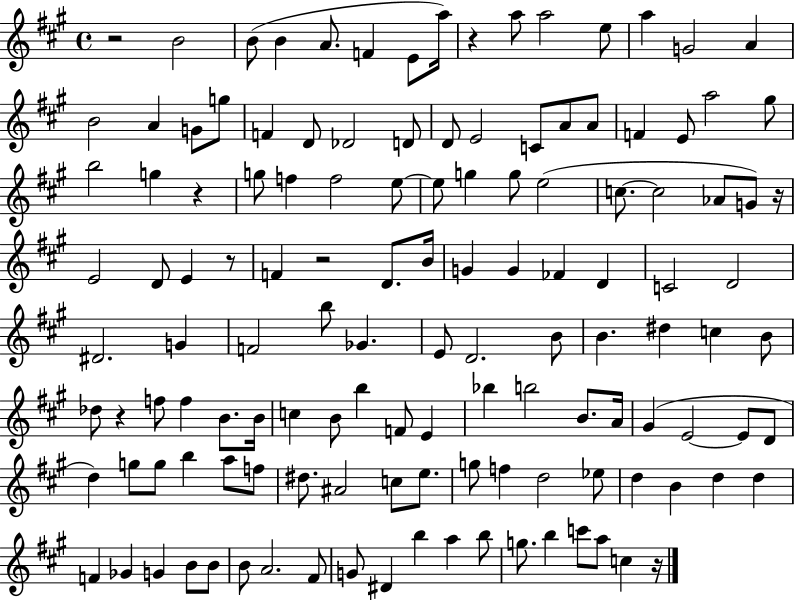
X:1
T:
M:C
L:1/8
K:A
z4 B4 | (B B2 A3/2 =F2 E a/2) | z2 a a4 e | a2 =G4 A2 |
B4 A2 =G =g | =F2 D _D4 =D | D E4 =C A A | =F2 E a4 g |
b4 =g2 z2 | =g =f2 =f4 e- | e =g2 =g (e4 | =c3/2- =c4 _A =G) z/2 |
E4 D E2 z | =F2 z4 D3/2 B/2 | =G2 =G2 _F2 D2 | =C4 D4 |
^D6 =G2 | =F4 b _G3 | E D6 B | B3 ^d2 =c2 B |
_d z2 =f =f2 B3/2 B/2 | =c2 B b2 =F E2 | _b2 =b4 =B3/2 A/2 | (G2 E4- E D |
d2) =g =g b2 a =f | ^d3/2 ^A4 =c e3/2 | =g =f2 d4 _e | d2 B2 d2 d2 |
=F2 _G2 =G2 B B | B A6 F | =G ^D2 b2 a2 b | =g3/2 b2 =c' a =c2 z/2 |]